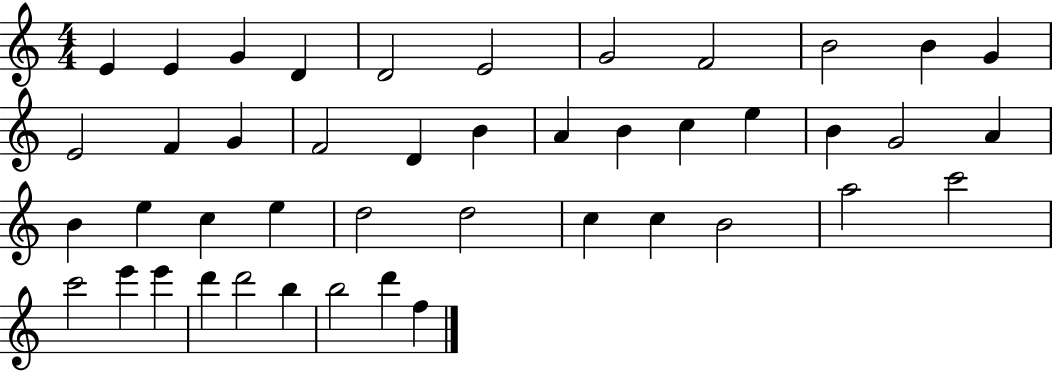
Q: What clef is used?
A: treble